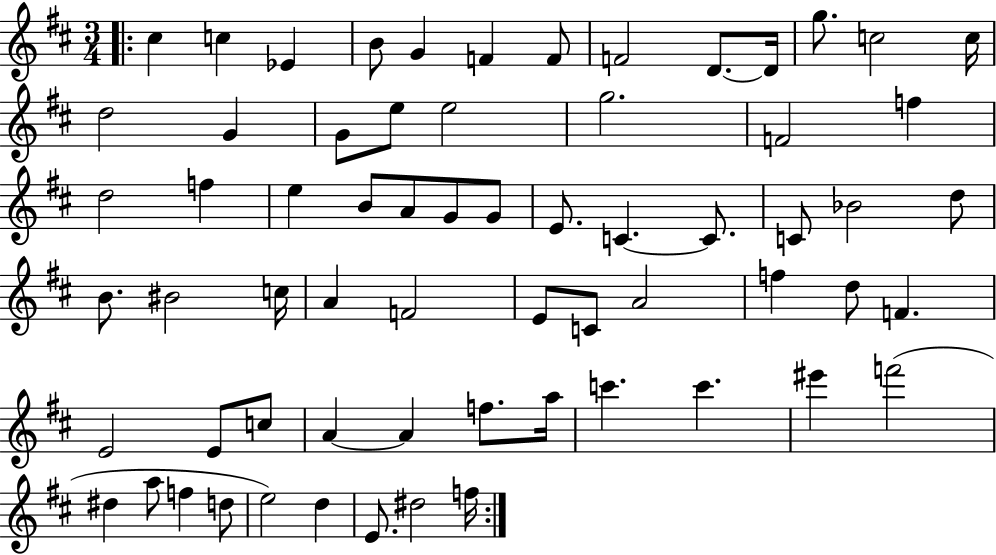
{
  \clef treble
  \numericTimeSignature
  \time 3/4
  \key d \major
  \repeat volta 2 { \bar ".|:" cis''4 c''4 ees'4 | b'8 g'4 f'4 f'8 | f'2 d'8.~ d'16 | g''8. c''2 c''16 | \break d''2 g'4 | g'8 e''8 e''2 | g''2. | f'2 f''4 | \break d''2 f''4 | e''4 b'8 a'8 g'8 g'8 | e'8. c'4.~ c'8. | c'8 bes'2 d''8 | \break b'8. bis'2 c''16 | a'4 f'2 | e'8 c'8 a'2 | f''4 d''8 f'4. | \break e'2 e'8 c''8 | a'4~ a'4 f''8. a''16 | c'''4. c'''4. | eis'''4 f'''2( | \break dis''4 a''8 f''4 d''8 | e''2) d''4 | e'8. dis''2 f''16 | }
}